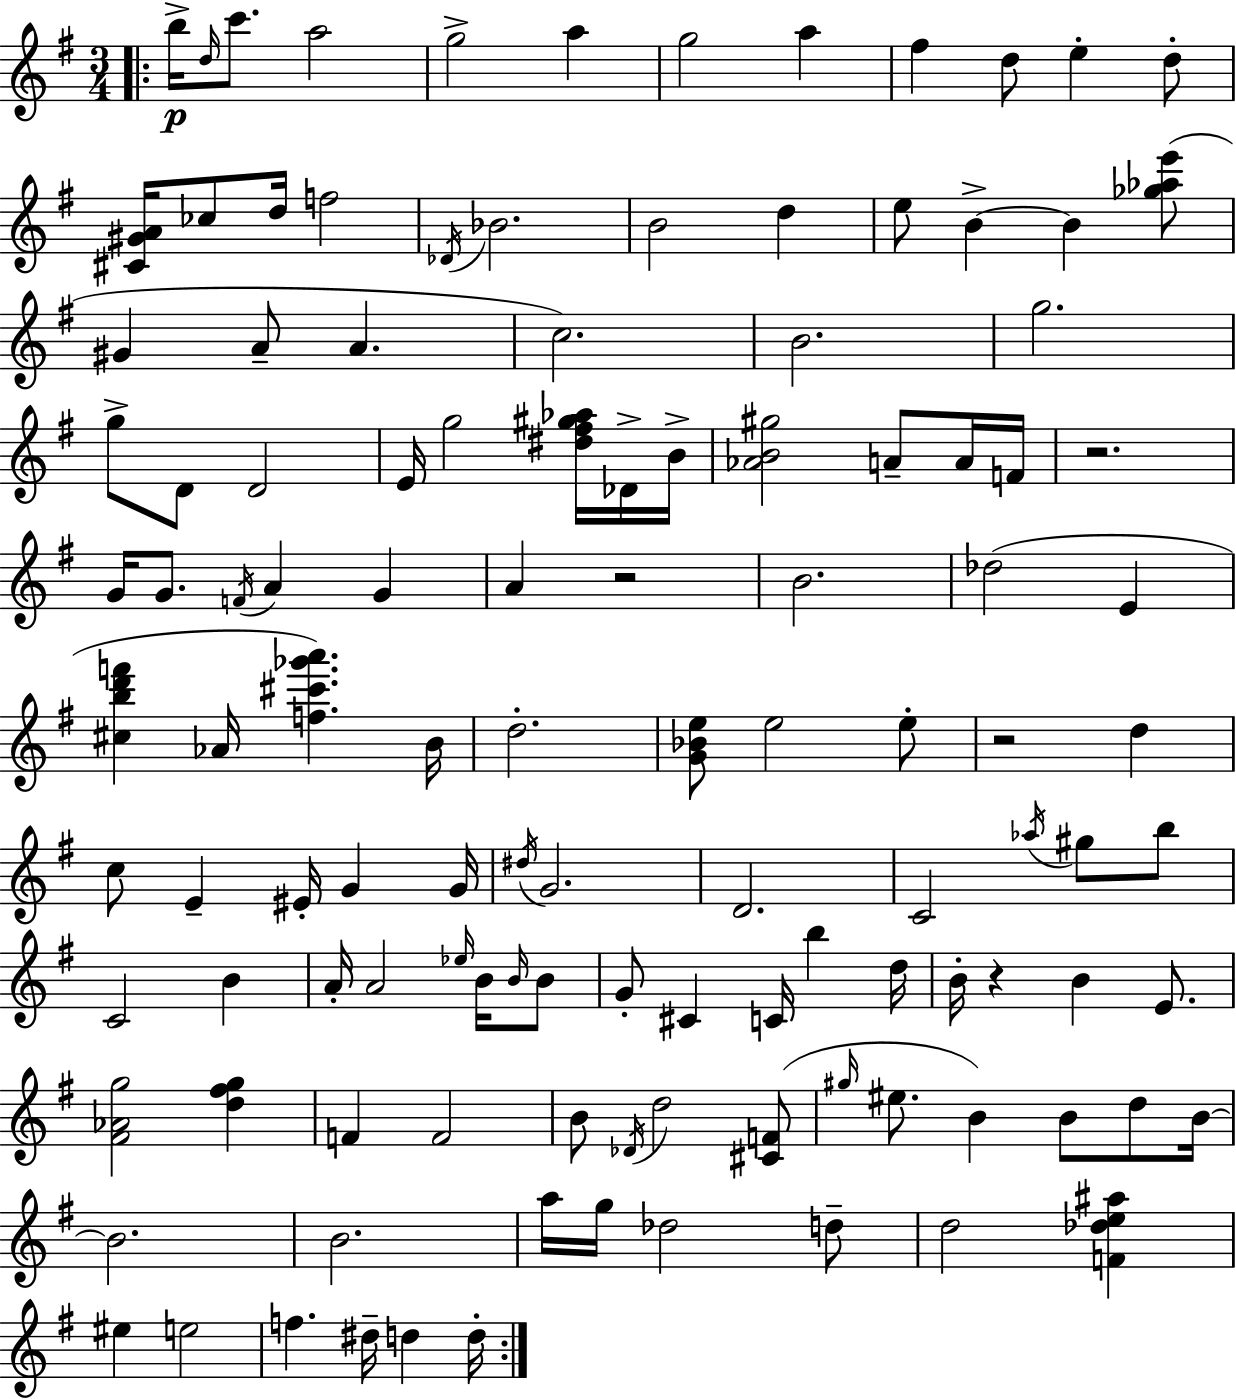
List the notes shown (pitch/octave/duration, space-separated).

B5/s {D5/s} C6/e. A5/h G5/h A5/q G5/h A5/q F#5/q D5/e E5/q D5/e [C#4,G#4,A4]/s Cb5/e D5/s F5/h {Db4/s} Bb4/h. B4/h D5/q E5/e B4/q B4/q [Gb5,Ab5,E6]/e G#4/q A4/e A4/q. C5/h. B4/h. G5/h. G5/e D4/e D4/h E4/s G5/h [D#5,F#5,G#5,Ab5]/s Db4/s B4/s [Ab4,B4,G#5]/h A4/e A4/s F4/s R/h. G4/s G4/e. {F4/s} A4/q G4/q A4/q R/h B4/h. Db5/h E4/q [C#5,B5,D6,F6]/q Ab4/s [F5,C#6,Gb6,A6]/q. B4/s D5/h. [G4,Bb4,E5]/e E5/h E5/e R/h D5/q C5/e E4/q E#4/s G4/q G4/s {D#5/s} G4/h. D4/h. C4/h {Ab5/s} G#5/e B5/e C4/h B4/q A4/s A4/h {Eb5/s} B4/s {B4/s} B4/e G4/e C#4/q C4/s B5/q D5/s B4/s R/q B4/q E4/e. [F#4,Ab4,G5]/h [D5,F#5,G5]/q F4/q F4/h B4/e {Db4/s} D5/h [C#4,F4]/e {G#5/s} E#5/e. B4/q B4/e D5/e B4/s B4/h. B4/h. A5/s G5/s Db5/h D5/e D5/h [F4,Db5,E5,A#5]/q E#5/q E5/h F5/q. D#5/s D5/q D5/s